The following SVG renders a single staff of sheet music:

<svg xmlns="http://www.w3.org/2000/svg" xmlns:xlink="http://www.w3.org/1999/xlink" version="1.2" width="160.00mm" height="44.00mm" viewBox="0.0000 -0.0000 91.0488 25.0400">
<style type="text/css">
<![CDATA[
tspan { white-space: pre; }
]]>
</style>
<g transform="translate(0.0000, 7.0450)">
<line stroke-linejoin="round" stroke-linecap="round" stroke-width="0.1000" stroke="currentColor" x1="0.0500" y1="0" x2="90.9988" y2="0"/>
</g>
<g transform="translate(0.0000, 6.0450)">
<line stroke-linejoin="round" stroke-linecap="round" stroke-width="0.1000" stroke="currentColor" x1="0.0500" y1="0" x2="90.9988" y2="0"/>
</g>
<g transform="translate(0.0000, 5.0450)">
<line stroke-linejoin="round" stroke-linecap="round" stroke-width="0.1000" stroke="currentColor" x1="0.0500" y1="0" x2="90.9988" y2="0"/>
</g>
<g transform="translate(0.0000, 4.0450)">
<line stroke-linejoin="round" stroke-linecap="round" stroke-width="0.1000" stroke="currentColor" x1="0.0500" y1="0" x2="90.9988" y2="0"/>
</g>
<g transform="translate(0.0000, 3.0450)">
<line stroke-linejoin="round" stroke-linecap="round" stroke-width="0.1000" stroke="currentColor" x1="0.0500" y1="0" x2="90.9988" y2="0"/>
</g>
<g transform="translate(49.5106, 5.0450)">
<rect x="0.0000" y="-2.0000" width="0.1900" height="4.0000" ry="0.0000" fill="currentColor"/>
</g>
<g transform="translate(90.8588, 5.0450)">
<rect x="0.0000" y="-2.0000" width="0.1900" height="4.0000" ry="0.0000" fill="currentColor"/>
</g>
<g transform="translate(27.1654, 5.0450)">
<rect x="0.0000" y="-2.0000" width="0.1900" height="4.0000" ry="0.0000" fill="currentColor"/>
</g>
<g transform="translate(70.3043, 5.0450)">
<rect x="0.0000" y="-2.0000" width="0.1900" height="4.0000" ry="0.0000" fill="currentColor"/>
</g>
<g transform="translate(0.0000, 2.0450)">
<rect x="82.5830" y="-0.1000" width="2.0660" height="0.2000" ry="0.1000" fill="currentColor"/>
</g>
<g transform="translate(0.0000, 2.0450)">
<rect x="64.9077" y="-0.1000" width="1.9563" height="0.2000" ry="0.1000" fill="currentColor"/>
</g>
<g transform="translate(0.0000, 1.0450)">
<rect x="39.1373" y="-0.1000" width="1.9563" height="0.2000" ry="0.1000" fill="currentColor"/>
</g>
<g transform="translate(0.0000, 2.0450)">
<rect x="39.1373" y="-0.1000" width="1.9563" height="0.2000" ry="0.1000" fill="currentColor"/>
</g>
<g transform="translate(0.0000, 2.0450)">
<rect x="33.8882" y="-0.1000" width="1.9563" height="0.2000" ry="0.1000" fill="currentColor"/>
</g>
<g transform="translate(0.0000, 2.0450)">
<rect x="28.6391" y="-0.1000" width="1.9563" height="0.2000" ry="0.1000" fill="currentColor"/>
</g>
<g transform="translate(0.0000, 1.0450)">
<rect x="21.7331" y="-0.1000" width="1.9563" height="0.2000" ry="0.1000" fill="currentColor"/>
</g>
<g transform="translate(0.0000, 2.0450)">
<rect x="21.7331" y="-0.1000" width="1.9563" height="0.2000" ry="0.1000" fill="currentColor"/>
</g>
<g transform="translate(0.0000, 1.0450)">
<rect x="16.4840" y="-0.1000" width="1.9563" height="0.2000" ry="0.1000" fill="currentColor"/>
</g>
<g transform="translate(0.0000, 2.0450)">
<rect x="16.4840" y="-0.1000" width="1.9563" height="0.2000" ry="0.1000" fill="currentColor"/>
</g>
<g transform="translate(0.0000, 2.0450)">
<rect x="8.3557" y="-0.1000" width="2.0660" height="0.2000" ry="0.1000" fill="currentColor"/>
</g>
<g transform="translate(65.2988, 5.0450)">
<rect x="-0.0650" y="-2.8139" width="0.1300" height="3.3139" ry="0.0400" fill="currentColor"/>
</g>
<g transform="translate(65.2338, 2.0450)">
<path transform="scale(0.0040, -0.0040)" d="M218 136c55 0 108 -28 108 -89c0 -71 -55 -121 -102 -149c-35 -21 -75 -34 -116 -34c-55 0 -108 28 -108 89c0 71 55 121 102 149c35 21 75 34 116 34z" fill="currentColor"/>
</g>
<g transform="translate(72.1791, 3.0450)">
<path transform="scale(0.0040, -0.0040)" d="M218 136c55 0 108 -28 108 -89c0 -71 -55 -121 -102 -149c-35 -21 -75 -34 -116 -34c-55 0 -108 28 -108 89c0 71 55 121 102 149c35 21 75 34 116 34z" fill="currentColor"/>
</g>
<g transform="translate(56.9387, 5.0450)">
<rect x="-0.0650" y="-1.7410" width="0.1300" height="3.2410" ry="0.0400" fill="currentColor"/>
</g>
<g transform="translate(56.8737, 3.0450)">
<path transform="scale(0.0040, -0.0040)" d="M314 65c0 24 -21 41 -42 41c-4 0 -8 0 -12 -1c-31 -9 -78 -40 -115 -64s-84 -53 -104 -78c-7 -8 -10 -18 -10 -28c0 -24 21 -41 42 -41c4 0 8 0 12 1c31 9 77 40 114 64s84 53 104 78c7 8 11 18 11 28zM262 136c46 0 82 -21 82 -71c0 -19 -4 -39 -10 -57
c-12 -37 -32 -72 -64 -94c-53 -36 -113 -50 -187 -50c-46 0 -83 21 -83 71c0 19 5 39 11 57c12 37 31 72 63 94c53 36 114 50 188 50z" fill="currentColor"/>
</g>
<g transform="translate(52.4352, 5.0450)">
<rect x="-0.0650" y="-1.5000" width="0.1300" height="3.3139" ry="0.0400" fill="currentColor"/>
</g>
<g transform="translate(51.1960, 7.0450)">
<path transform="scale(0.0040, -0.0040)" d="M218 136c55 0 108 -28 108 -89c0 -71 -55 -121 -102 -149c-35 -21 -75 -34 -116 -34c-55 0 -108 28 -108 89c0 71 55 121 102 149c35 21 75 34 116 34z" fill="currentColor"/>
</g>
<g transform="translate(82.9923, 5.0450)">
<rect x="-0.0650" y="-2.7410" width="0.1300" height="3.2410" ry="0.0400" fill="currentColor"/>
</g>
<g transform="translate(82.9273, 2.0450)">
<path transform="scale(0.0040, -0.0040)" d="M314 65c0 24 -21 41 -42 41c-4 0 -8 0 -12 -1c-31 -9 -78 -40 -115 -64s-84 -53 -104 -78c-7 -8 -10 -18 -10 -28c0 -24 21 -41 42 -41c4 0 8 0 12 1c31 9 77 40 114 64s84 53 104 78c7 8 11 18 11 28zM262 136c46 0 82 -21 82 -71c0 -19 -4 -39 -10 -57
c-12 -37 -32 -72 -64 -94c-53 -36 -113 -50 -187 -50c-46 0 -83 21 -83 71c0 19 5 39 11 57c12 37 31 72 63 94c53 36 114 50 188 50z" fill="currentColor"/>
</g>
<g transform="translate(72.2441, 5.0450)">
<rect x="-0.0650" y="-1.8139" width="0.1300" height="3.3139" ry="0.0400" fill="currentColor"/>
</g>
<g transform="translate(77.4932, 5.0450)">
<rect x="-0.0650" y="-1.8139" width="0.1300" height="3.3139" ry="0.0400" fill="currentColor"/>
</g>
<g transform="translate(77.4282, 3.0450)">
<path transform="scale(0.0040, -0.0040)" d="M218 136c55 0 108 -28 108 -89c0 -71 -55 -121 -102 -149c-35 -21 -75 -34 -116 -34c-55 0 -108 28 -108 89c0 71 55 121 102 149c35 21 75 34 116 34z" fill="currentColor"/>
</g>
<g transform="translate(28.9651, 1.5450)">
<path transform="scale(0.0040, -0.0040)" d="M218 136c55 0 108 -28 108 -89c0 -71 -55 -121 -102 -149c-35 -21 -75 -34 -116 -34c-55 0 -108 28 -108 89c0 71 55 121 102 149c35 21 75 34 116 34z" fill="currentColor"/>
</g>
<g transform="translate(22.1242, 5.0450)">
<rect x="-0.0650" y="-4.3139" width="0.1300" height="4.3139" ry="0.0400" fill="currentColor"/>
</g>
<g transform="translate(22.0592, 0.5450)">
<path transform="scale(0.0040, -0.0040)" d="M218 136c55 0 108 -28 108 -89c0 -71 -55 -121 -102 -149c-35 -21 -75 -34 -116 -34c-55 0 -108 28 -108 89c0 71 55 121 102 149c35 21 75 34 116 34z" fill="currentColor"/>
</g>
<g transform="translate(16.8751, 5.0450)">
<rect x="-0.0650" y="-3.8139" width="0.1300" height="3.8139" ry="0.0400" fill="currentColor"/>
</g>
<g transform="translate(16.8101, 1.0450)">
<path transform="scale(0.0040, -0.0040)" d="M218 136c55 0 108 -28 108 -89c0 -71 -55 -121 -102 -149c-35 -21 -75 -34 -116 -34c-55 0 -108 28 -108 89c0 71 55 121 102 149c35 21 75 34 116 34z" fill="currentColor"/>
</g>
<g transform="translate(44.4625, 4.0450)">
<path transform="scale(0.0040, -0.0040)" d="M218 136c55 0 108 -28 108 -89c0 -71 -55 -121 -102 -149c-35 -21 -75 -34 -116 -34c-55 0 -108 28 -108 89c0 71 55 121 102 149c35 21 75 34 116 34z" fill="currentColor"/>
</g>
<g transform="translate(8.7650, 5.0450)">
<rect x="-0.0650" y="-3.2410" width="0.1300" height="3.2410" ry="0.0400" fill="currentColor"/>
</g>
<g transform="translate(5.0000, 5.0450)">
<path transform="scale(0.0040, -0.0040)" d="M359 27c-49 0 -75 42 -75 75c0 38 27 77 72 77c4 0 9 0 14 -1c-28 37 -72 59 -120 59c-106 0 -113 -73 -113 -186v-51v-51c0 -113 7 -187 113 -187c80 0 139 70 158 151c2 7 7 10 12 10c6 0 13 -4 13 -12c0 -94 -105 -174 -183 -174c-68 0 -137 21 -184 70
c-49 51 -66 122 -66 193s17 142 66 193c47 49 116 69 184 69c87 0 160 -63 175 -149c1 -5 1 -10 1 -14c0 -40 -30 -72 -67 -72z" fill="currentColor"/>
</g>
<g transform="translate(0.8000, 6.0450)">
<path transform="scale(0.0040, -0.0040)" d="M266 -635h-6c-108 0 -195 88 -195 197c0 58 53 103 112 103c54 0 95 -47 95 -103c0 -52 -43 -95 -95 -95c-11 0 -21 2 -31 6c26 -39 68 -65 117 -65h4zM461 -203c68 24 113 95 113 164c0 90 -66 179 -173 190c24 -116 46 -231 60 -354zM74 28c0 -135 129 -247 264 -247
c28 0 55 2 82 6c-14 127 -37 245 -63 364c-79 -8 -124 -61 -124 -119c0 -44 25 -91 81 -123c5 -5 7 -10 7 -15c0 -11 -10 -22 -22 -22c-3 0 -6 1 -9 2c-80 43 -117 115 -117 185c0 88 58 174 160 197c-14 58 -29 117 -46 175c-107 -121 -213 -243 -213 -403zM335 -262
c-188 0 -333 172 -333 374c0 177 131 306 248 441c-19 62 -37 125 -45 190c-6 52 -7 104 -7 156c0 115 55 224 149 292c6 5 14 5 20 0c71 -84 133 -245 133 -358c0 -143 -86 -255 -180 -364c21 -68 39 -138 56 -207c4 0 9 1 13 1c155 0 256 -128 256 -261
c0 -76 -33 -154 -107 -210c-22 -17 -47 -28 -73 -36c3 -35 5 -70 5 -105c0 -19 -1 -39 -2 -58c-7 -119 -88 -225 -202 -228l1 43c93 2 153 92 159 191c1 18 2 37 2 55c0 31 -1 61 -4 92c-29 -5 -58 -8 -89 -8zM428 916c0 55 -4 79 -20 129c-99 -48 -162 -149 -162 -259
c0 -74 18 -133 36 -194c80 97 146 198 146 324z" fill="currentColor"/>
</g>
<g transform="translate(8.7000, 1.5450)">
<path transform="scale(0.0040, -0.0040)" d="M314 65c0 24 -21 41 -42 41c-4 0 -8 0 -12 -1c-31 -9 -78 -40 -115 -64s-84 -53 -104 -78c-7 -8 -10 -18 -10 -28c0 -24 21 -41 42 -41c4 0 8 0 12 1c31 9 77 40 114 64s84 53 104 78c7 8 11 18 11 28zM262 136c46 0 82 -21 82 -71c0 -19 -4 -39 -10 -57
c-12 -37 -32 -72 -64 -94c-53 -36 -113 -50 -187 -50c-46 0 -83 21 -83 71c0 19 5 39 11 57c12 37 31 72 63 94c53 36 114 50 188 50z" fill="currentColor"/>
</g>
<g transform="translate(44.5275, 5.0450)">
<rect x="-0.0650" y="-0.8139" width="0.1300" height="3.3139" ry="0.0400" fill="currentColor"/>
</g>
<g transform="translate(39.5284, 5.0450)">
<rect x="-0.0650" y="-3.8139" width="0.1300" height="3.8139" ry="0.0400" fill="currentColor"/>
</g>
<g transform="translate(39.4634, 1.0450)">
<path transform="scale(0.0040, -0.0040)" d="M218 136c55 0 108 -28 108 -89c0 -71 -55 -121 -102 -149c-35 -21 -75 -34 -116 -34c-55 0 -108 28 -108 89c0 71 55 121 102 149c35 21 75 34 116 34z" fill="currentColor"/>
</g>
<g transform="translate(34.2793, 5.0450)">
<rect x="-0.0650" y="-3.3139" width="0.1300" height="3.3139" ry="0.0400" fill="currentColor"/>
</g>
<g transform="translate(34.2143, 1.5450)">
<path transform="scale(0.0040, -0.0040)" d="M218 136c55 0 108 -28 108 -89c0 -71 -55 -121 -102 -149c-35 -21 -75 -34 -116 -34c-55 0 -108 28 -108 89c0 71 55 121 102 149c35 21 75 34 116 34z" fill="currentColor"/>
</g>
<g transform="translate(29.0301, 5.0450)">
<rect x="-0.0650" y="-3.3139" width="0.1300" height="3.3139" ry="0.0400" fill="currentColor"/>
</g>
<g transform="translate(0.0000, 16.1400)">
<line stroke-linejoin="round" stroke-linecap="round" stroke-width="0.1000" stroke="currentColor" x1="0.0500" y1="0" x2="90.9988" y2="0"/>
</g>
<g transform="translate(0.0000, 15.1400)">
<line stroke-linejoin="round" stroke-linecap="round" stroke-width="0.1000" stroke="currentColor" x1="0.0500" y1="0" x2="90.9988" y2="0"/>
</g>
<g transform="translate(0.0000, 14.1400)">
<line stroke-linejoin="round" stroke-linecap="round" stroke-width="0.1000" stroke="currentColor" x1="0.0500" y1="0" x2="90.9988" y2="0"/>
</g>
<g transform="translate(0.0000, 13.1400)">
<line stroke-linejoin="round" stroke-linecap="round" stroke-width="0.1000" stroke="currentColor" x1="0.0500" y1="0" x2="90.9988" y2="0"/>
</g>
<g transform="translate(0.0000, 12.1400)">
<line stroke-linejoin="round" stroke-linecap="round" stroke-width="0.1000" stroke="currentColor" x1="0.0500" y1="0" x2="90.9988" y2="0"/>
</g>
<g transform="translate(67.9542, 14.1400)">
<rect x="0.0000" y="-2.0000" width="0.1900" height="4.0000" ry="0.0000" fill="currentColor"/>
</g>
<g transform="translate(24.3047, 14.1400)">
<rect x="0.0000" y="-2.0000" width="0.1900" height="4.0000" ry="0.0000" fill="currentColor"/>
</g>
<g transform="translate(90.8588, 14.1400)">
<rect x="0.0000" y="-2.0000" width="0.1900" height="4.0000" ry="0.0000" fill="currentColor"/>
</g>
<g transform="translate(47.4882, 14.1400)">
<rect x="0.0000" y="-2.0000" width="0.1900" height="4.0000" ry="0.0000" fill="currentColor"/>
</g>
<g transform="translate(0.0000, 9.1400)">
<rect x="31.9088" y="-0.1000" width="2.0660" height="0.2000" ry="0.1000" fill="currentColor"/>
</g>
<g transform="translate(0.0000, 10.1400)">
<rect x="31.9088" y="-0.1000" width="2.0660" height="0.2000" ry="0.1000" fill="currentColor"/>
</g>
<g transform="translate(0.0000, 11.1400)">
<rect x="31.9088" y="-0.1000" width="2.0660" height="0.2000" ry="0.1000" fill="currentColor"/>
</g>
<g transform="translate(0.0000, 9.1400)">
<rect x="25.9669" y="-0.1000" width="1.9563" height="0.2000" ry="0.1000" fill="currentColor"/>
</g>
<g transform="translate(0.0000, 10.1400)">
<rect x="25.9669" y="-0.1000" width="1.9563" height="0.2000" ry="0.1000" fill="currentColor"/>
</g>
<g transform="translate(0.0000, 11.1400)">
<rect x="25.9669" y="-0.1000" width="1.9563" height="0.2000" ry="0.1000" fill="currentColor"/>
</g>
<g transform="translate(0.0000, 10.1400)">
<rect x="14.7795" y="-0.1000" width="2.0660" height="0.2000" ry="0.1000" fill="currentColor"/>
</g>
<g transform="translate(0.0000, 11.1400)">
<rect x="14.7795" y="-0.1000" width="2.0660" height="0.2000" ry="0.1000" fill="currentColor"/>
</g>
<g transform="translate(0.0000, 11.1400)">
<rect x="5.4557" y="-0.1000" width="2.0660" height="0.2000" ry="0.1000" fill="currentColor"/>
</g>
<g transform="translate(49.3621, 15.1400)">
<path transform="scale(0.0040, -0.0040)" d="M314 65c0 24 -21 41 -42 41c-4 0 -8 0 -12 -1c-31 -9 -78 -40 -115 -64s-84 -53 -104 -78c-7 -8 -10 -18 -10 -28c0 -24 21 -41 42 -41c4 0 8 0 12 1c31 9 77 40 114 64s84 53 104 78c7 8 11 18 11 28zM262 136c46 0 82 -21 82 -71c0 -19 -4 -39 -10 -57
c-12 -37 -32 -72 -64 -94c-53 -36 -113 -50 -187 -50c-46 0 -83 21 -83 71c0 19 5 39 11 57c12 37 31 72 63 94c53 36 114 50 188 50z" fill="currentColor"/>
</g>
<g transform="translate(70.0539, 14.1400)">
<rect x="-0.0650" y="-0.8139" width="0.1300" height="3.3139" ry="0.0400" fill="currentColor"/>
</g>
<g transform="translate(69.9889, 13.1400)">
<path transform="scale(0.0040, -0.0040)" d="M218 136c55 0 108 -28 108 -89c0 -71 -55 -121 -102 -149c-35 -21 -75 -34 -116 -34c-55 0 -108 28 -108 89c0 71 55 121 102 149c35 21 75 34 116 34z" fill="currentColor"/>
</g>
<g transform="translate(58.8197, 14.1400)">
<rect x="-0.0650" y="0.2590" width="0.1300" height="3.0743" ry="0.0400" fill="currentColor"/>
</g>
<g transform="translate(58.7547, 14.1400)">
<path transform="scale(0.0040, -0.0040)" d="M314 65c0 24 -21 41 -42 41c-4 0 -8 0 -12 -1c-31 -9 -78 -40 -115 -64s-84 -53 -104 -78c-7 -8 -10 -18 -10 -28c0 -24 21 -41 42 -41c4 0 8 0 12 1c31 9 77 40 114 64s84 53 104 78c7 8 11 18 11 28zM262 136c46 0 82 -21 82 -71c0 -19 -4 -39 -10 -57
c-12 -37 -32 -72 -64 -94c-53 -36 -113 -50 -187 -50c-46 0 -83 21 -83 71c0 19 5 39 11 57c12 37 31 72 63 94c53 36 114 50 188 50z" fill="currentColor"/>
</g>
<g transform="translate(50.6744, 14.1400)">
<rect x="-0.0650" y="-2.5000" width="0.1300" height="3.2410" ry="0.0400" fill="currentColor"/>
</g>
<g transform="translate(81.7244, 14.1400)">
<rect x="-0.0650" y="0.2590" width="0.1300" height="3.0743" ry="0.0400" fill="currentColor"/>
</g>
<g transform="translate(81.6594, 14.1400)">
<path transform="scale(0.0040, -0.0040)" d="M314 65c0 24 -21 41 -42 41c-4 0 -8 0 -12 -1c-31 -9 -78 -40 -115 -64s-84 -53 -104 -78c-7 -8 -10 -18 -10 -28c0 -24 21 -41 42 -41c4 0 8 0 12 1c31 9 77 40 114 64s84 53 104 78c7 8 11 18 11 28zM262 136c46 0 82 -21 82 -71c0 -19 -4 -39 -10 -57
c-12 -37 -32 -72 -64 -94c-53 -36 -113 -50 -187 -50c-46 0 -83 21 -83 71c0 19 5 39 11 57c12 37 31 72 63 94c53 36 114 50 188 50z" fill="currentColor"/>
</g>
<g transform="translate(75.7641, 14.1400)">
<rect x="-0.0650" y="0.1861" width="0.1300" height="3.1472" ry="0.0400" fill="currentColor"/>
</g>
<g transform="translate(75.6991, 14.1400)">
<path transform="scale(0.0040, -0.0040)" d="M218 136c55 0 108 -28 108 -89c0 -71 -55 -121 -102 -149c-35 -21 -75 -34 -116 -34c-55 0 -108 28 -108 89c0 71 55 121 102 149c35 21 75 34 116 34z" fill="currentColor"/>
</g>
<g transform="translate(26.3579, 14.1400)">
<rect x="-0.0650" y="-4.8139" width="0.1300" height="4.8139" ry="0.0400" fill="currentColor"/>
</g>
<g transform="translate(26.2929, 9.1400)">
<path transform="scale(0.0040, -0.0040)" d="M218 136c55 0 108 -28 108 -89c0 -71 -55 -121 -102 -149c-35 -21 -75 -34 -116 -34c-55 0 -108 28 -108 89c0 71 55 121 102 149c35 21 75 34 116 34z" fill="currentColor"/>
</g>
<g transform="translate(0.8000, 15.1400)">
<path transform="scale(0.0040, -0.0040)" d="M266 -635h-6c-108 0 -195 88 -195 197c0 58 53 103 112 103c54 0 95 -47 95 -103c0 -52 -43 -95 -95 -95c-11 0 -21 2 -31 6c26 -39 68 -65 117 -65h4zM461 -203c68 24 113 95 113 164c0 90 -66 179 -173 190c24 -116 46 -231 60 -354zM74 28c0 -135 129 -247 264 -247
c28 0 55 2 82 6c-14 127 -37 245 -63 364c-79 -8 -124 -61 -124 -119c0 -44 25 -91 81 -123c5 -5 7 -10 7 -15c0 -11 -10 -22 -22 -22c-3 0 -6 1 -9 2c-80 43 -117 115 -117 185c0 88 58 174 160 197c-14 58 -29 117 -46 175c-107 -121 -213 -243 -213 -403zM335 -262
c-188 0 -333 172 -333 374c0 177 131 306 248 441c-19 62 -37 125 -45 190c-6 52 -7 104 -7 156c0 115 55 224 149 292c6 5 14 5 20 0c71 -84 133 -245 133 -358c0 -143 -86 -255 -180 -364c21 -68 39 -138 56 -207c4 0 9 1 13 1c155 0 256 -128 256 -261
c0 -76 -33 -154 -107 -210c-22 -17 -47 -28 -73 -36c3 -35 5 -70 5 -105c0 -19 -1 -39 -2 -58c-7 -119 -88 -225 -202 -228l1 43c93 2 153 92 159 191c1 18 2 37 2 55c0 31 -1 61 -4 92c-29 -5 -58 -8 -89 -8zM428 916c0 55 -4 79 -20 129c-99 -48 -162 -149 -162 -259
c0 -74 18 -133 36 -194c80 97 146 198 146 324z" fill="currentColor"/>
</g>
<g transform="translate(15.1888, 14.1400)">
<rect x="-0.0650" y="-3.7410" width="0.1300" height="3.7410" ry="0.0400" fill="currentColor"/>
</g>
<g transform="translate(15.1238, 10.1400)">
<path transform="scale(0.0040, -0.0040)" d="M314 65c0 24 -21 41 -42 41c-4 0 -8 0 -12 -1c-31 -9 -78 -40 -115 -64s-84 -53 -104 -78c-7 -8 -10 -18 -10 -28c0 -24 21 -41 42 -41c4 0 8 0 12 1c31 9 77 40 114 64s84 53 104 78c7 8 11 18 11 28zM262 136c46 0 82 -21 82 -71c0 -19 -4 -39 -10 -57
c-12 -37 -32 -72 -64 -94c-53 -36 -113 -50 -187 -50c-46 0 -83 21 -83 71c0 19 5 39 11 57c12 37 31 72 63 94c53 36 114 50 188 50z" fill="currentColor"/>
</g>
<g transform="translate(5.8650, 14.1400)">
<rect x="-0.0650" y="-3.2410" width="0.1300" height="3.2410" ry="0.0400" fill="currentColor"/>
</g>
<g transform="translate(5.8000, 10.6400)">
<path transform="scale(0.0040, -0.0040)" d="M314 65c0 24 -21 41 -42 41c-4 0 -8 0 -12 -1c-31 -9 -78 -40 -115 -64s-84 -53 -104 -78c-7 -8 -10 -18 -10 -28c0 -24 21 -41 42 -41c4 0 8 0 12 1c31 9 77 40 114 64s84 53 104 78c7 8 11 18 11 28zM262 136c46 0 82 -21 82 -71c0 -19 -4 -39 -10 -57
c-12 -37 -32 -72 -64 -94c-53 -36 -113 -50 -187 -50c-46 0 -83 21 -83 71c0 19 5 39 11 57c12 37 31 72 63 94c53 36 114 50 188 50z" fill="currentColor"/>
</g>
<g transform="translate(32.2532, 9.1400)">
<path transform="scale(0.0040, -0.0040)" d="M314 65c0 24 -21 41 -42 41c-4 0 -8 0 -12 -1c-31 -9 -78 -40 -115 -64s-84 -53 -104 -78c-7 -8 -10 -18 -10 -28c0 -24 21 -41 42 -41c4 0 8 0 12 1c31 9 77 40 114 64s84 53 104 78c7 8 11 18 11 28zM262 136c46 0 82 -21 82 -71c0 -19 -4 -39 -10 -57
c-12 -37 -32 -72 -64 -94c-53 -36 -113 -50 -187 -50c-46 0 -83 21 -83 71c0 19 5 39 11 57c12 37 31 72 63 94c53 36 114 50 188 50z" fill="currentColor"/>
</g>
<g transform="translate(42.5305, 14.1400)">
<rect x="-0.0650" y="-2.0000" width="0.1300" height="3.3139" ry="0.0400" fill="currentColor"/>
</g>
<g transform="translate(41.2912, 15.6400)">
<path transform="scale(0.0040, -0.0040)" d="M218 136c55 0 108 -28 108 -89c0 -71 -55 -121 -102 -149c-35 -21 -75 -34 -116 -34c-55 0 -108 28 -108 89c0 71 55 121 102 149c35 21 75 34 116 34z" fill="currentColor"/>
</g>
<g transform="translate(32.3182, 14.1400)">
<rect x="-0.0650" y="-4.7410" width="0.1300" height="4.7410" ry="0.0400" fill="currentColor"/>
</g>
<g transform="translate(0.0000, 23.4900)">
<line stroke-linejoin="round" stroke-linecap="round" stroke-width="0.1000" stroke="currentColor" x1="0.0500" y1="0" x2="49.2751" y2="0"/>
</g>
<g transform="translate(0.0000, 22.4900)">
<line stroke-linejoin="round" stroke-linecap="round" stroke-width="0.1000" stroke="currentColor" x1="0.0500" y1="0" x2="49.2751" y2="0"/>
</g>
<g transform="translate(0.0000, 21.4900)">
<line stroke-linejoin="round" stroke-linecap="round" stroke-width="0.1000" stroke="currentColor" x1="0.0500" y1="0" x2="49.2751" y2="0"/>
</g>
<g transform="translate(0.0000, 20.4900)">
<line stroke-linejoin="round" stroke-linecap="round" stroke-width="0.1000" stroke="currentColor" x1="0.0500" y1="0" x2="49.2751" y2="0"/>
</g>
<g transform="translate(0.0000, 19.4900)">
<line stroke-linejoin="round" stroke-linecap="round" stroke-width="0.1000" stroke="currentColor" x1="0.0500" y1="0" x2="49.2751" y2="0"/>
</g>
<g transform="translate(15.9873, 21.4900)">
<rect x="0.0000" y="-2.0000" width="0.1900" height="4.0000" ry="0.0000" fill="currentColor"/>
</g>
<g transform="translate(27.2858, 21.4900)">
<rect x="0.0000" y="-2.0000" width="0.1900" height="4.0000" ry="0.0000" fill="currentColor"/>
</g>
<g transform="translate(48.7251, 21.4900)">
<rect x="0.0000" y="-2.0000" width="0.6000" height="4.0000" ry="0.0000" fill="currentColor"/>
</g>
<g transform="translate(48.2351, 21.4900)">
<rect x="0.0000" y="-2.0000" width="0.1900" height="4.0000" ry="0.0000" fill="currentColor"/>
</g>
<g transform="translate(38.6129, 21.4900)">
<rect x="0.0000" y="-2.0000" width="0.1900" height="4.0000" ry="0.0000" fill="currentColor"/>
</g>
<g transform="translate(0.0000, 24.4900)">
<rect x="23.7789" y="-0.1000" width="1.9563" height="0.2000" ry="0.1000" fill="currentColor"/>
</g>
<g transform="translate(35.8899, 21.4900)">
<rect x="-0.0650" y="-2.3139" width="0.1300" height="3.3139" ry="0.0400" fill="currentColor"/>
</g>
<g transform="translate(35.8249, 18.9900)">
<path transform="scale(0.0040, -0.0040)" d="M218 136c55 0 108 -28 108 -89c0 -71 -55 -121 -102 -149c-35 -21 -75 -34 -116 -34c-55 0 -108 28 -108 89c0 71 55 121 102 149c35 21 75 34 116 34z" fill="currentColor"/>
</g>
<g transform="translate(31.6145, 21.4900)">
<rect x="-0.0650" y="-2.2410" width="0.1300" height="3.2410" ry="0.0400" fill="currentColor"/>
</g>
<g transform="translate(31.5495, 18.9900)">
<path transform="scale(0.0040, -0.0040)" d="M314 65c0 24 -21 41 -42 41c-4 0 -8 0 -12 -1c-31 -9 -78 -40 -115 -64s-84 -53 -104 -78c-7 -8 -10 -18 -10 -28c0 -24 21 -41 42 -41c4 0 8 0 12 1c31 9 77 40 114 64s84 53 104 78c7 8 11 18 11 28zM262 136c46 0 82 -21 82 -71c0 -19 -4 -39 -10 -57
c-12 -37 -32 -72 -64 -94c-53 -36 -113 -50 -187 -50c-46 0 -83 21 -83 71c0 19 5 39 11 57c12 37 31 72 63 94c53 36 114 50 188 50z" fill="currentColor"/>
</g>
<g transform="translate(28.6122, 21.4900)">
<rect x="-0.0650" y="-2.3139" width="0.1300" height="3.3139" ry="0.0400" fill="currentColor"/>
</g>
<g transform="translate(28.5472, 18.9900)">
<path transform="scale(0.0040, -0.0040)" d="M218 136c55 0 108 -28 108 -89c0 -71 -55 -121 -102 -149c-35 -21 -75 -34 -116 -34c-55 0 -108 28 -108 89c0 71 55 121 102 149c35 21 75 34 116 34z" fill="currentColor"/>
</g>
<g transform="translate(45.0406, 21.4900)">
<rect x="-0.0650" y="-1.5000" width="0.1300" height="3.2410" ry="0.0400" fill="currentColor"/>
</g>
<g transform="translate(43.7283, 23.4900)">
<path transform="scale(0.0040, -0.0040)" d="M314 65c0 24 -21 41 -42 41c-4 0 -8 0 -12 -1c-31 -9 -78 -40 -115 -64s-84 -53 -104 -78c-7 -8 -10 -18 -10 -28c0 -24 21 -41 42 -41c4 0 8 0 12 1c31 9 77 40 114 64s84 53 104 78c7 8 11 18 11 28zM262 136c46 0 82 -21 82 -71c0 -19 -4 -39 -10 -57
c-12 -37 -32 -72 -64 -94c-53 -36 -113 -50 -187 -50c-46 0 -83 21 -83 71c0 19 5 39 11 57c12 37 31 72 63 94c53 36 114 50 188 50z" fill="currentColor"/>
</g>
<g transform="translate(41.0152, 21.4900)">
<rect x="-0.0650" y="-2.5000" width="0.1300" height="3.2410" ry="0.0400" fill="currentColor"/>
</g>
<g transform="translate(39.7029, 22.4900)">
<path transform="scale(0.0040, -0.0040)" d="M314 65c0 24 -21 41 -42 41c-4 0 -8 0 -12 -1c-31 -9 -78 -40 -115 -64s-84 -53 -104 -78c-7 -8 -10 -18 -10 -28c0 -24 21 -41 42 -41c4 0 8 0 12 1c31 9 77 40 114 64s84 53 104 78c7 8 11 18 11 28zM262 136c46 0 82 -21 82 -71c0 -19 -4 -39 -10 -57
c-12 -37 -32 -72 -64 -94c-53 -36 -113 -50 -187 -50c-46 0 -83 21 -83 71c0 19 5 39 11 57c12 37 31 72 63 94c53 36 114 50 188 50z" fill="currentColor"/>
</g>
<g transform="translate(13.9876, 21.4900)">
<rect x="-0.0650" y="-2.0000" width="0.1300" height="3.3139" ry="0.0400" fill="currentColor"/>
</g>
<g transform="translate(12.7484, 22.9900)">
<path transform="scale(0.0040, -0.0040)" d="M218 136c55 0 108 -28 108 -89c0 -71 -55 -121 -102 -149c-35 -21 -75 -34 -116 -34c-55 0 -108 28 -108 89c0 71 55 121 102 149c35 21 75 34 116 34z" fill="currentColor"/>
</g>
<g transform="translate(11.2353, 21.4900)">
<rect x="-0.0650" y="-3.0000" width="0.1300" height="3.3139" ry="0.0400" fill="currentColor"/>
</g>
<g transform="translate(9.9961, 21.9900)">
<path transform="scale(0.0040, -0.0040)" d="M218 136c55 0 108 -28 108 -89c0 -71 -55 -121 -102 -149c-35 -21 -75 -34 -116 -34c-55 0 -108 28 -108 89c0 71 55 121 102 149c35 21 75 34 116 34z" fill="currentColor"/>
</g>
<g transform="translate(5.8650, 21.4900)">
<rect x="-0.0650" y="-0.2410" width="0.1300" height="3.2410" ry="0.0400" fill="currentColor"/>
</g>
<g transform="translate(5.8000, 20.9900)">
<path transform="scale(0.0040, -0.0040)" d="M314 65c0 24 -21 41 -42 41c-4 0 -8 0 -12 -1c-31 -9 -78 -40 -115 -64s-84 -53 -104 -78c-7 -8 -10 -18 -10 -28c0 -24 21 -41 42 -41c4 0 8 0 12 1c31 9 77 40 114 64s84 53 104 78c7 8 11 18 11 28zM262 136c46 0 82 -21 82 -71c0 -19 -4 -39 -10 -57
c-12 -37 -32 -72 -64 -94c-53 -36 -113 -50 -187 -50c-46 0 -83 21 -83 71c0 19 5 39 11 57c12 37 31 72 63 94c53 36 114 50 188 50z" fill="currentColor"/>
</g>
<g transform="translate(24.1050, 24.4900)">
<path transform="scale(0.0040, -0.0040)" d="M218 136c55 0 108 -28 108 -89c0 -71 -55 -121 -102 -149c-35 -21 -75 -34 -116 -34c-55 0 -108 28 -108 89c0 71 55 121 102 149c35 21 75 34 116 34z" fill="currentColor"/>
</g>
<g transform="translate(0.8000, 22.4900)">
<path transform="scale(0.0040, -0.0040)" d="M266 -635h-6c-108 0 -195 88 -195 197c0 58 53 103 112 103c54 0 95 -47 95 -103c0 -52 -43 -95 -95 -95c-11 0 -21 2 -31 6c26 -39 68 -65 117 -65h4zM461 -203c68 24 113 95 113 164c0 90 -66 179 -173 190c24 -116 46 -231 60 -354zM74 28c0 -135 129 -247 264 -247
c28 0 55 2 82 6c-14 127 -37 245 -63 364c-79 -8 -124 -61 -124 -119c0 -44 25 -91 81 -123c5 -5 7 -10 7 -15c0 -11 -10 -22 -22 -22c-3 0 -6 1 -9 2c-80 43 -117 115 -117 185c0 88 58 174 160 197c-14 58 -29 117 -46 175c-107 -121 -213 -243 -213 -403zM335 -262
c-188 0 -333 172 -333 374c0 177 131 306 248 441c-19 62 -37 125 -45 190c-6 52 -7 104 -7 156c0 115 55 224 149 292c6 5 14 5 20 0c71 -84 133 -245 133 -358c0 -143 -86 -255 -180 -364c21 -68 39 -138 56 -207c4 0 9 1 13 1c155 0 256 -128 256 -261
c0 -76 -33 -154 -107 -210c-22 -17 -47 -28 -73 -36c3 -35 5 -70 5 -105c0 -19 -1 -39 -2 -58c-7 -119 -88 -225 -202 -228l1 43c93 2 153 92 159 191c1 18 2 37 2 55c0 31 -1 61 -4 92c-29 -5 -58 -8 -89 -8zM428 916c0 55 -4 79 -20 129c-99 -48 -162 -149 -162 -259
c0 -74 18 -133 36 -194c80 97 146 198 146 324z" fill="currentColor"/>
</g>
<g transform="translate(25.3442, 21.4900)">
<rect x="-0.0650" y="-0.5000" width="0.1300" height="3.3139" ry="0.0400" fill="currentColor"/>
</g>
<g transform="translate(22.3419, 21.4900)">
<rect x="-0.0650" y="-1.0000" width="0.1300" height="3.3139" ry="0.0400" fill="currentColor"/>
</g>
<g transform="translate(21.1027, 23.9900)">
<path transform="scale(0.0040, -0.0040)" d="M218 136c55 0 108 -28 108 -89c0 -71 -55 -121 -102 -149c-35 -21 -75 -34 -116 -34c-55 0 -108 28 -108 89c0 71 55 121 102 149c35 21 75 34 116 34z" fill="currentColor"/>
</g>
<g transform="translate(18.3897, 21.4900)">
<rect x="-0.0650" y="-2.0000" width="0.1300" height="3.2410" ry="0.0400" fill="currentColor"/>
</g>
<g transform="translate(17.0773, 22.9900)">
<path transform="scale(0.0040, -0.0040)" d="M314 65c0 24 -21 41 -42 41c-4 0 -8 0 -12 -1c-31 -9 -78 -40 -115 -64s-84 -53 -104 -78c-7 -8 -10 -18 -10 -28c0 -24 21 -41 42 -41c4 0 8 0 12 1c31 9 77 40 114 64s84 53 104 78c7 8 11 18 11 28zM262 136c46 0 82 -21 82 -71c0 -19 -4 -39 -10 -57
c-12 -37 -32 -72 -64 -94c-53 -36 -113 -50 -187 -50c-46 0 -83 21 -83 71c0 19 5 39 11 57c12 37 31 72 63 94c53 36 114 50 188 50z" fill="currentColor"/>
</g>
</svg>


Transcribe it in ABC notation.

X:1
T:
M:C
L:1/8
K:C
b4 c'2 d'2 | b2 b2 c'2 d2 | E2 f4 a2 | f2 f2 a4 |
b4 c'4 | e'2 e'4 F2 | G4 B4 | d2 B2 B4 |
c4 A2 F2 | F4 D2 C2 | g2 g4 g2 | G4 E4 |]